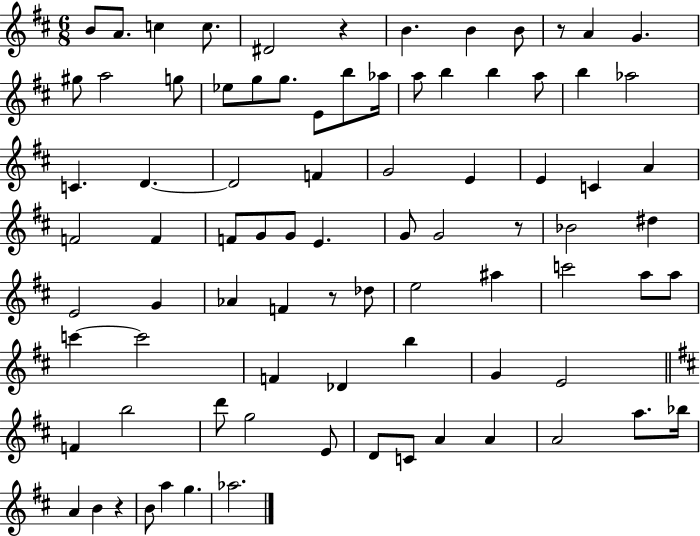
X:1
T:
M:6/8
L:1/8
K:D
B A3/2 =c2 =c3/2 | ^D4 z2 | B3 B2 B | z A2 G3 |
^g a4 =g | _e g g3/2 =E b _a/2 | a b2 b2 a | b2 _a4 |
=C3 D3- | D4 =F2 | G4 E2 | E2 =C2 A2 |
=F4 =F2 | =F G G E3 | G G4 z | _B4 ^d2 |
E4 G2 | _A2 =F2 z _d | e4 ^a2 | =c'4 a a |
=c'2- =c'4 | =F2 _D2 b2 | G2 E4 ||
K:D
=F2 b4 | d' g4 E | D =C A2 A2 | A4 a3/2 _b/2 |
A2 B2 z2 | B a2 g3 | _a6 |]